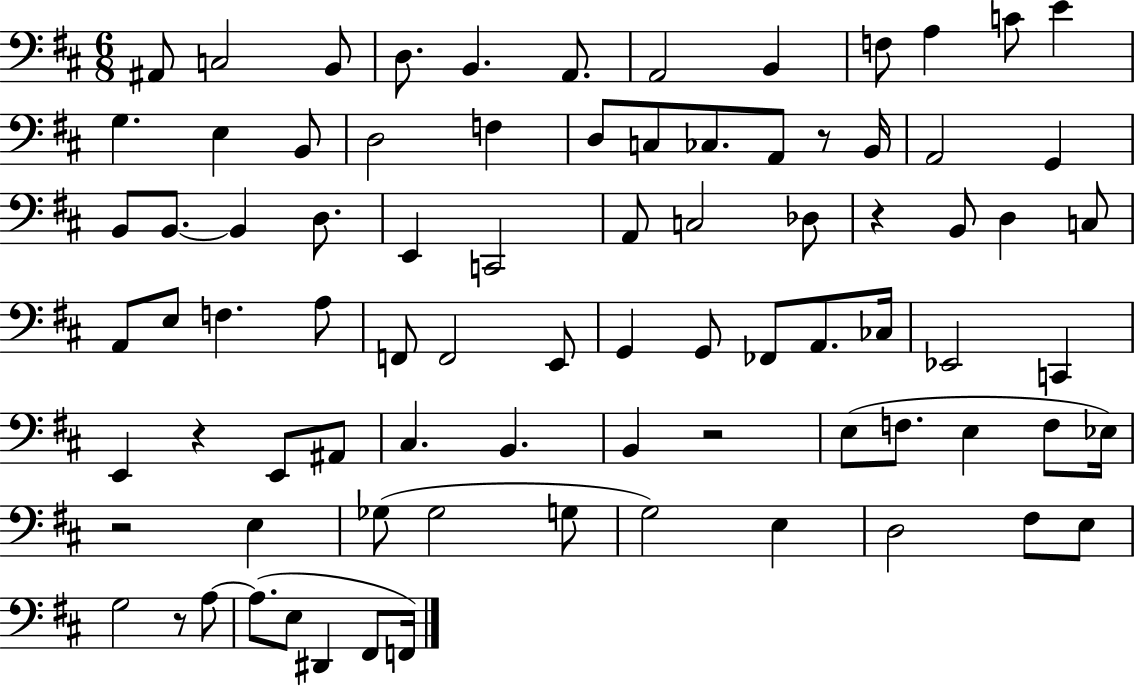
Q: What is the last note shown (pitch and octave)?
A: F2